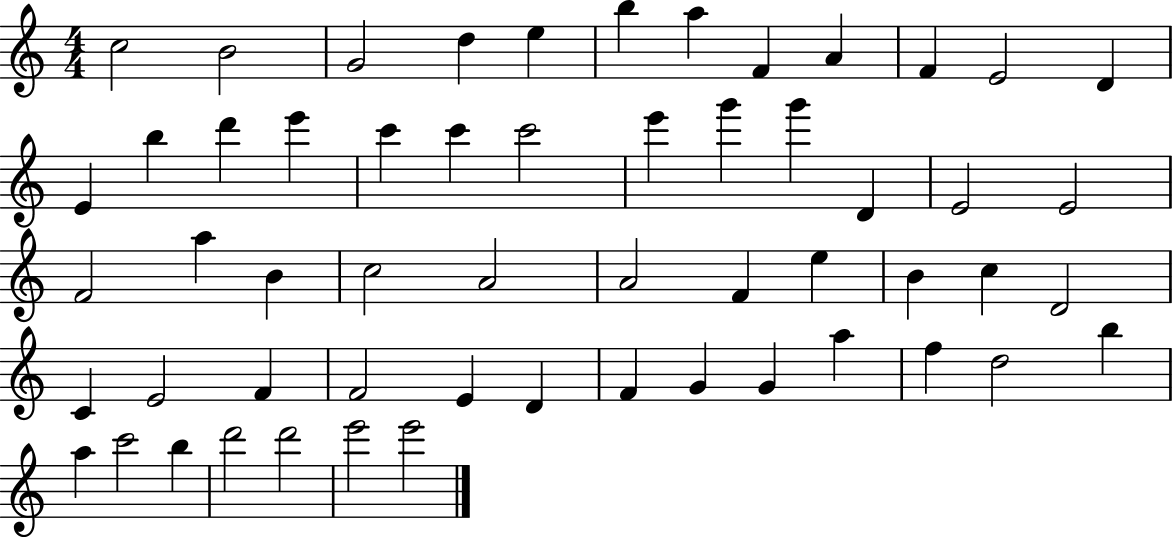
C5/h B4/h G4/h D5/q E5/q B5/q A5/q F4/q A4/q F4/q E4/h D4/q E4/q B5/q D6/q E6/q C6/q C6/q C6/h E6/q G6/q G6/q D4/q E4/h E4/h F4/h A5/q B4/q C5/h A4/h A4/h F4/q E5/q B4/q C5/q D4/h C4/q E4/h F4/q F4/h E4/q D4/q F4/q G4/q G4/q A5/q F5/q D5/h B5/q A5/q C6/h B5/q D6/h D6/h E6/h E6/h